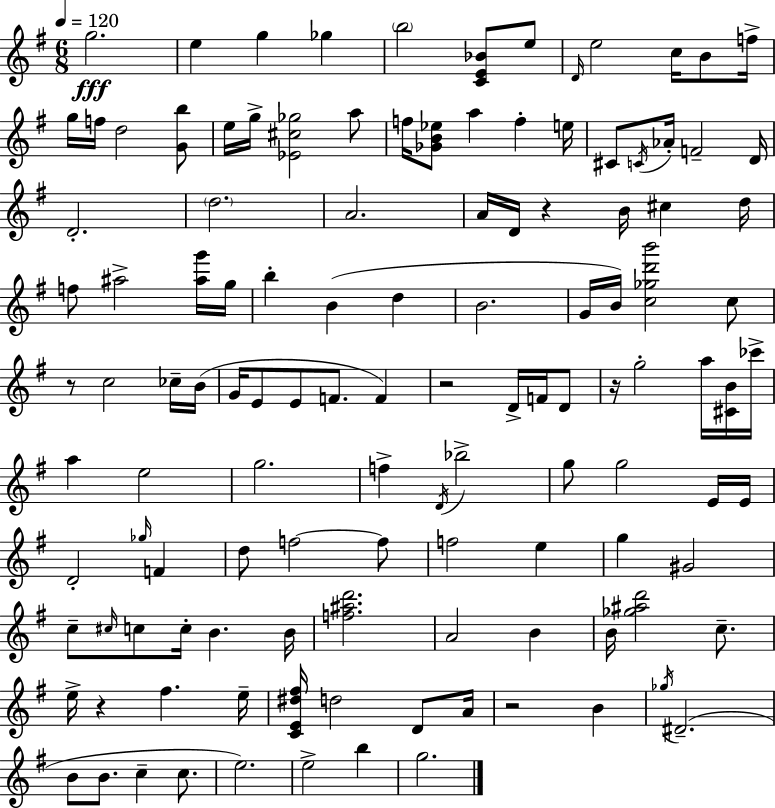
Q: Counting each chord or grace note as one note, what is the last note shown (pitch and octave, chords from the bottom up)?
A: G5